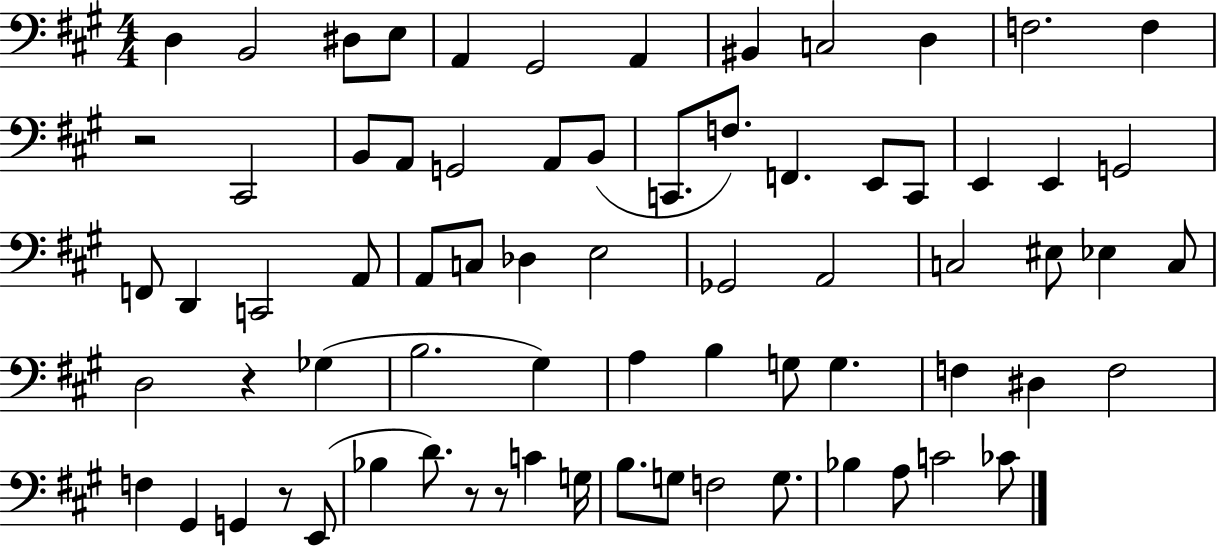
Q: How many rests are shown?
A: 5